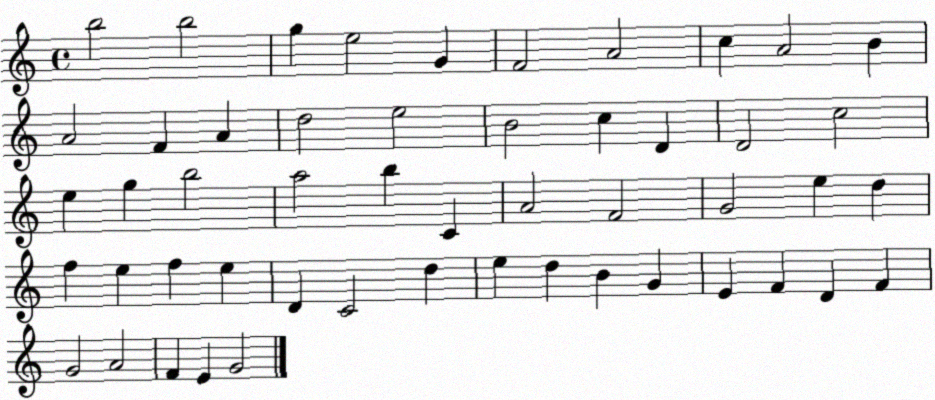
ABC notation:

X:1
T:
M:C
L:1/8
K:C
b4 b4 | g2 e4 G2 | F4 A4 | c2 A4 B2 |
A4 F2 A2 | d4 e4 | B4 c2 D2 | D4 c4 |
e2 g2 b4 | a4 b2 C2 | A4 F4 | G4 e2 d2 |
f2 e2 f2 e2 | D2 C4 d2 | e2 d2 B2 G2 | E2 F2 D2 F2 |
G4 A4 | F2 E2 G4 |]